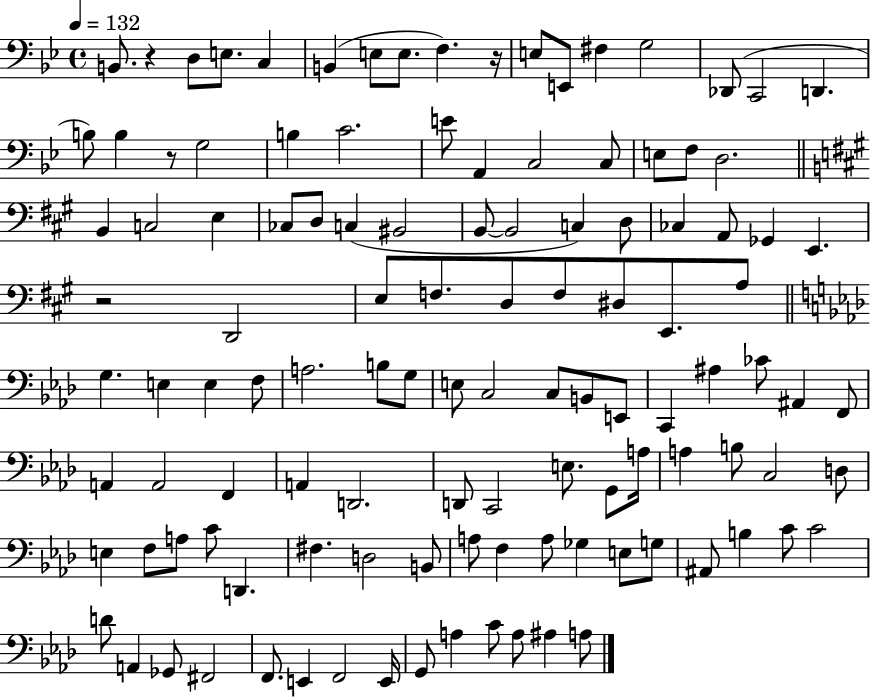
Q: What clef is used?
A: bass